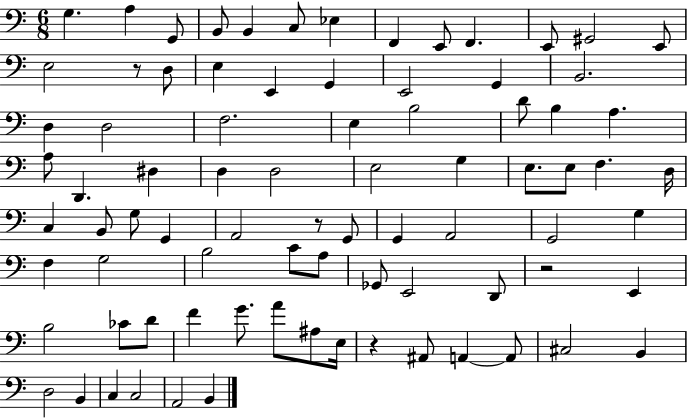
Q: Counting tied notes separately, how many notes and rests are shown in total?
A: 82